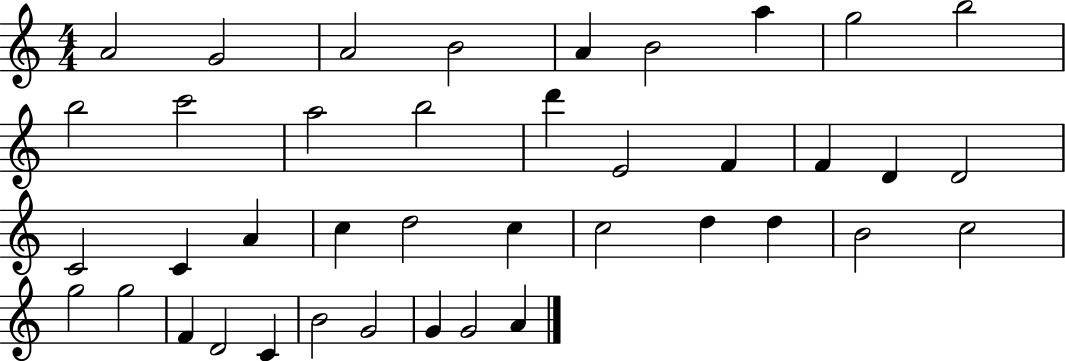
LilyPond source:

{
  \clef treble
  \numericTimeSignature
  \time 4/4
  \key c \major
  a'2 g'2 | a'2 b'2 | a'4 b'2 a''4 | g''2 b''2 | \break b''2 c'''2 | a''2 b''2 | d'''4 e'2 f'4 | f'4 d'4 d'2 | \break c'2 c'4 a'4 | c''4 d''2 c''4 | c''2 d''4 d''4 | b'2 c''2 | \break g''2 g''2 | f'4 d'2 c'4 | b'2 g'2 | g'4 g'2 a'4 | \break \bar "|."
}